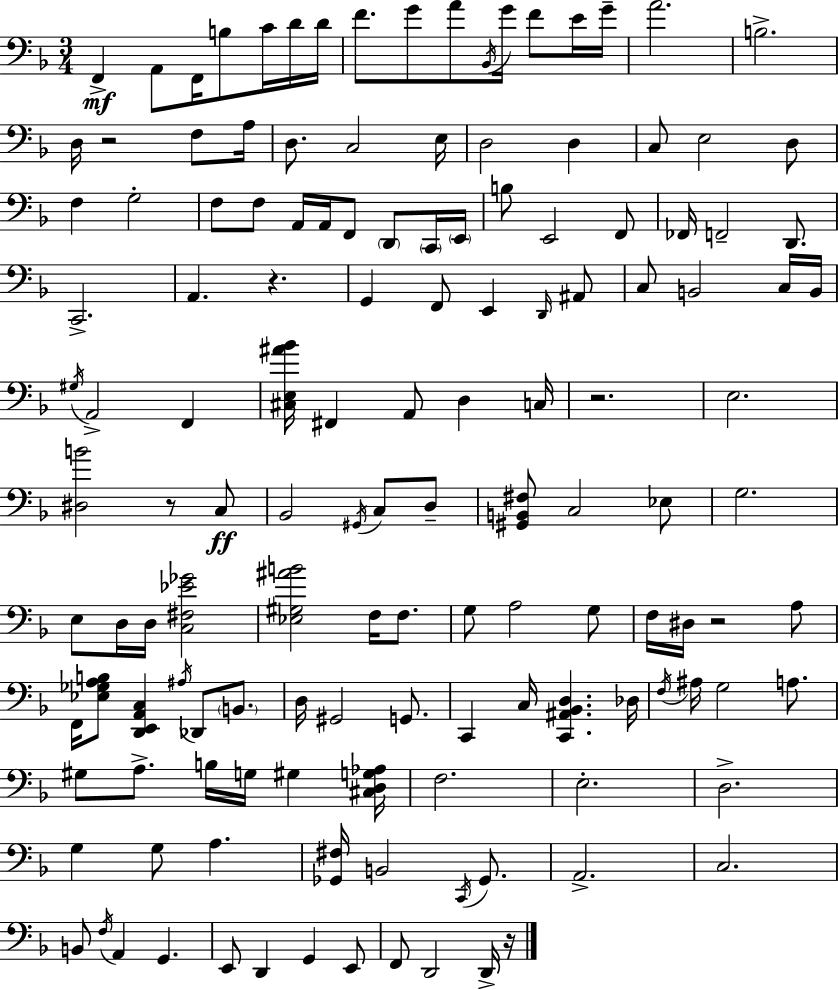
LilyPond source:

{
  \clef bass
  \numericTimeSignature
  \time 3/4
  \key f \major
  f,4->\mf a,8 f,16 b8 c'16 d'16 d'16 | f'8. g'8 a'8 \acciaccatura { bes,16 } g'16 f'8 e'16 g'16-- | a'2. | b2.-> | \break d16 r2 f8 a16 | d8. c2 e16 | d2 d4 | c8 e2 d8 | \break f4 g2-. | f8 f8 a,16 a,16 f,8 \parenthesize d,8 \parenthesize c,16 \parenthesize e,16 | b8 e,2 f,8 | fes,16 f,2-- d,8. | \break c,2.-> | a,4. r4. | g,4 f,8 e,4 \grace { d,16 } ais,8 | c8 b,2 c16 b,16 | \break \acciaccatura { gis16 } a,2-> f,4 | <cis e ais' bes'>16 fis,4 a,8 d4 c16 | r2. | e2. | \break <dis b'>2 r8 c8\ff | bes,2 \acciaccatura { gis,16 } c8 d8-- | <gis, b, fis>8 c2 ees8 | g2. | \break e8 d16 d16 <c fis ees' ges'>2 | <ees gis ais' b'>2 f16 f8. | g8 a2 g8 | f16 dis16 r2 a8 | \break f,16 <ees ges a b>8 <d, e, a, c>4 \acciaccatura { ais16 } des,8 \parenthesize b,8. | d16 gis,2 g,8. | c,4 c16 <c, ais, bes, d>4. des16 | \acciaccatura { f16 } ais16 g2 a8. | \break gis8 a8.-> b16 g16 gis4 <cis d g aes>16 | f2. | e2.-. | d2.-> | \break g4 g8 a4. | <ges, fis>16 b,2 \acciaccatura { c,16 } ges,8. | a,2.-> | c2. | \break b,8 \acciaccatura { f16 } a,4 g,4. | e,8 d,4 g,4 e,8 | f,8 d,2 d,16-> r16 | \bar "|."
}